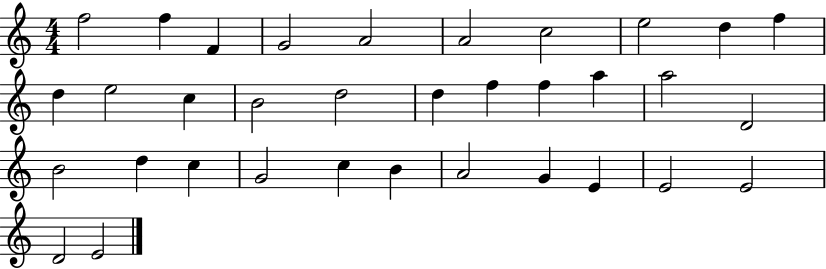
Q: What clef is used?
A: treble